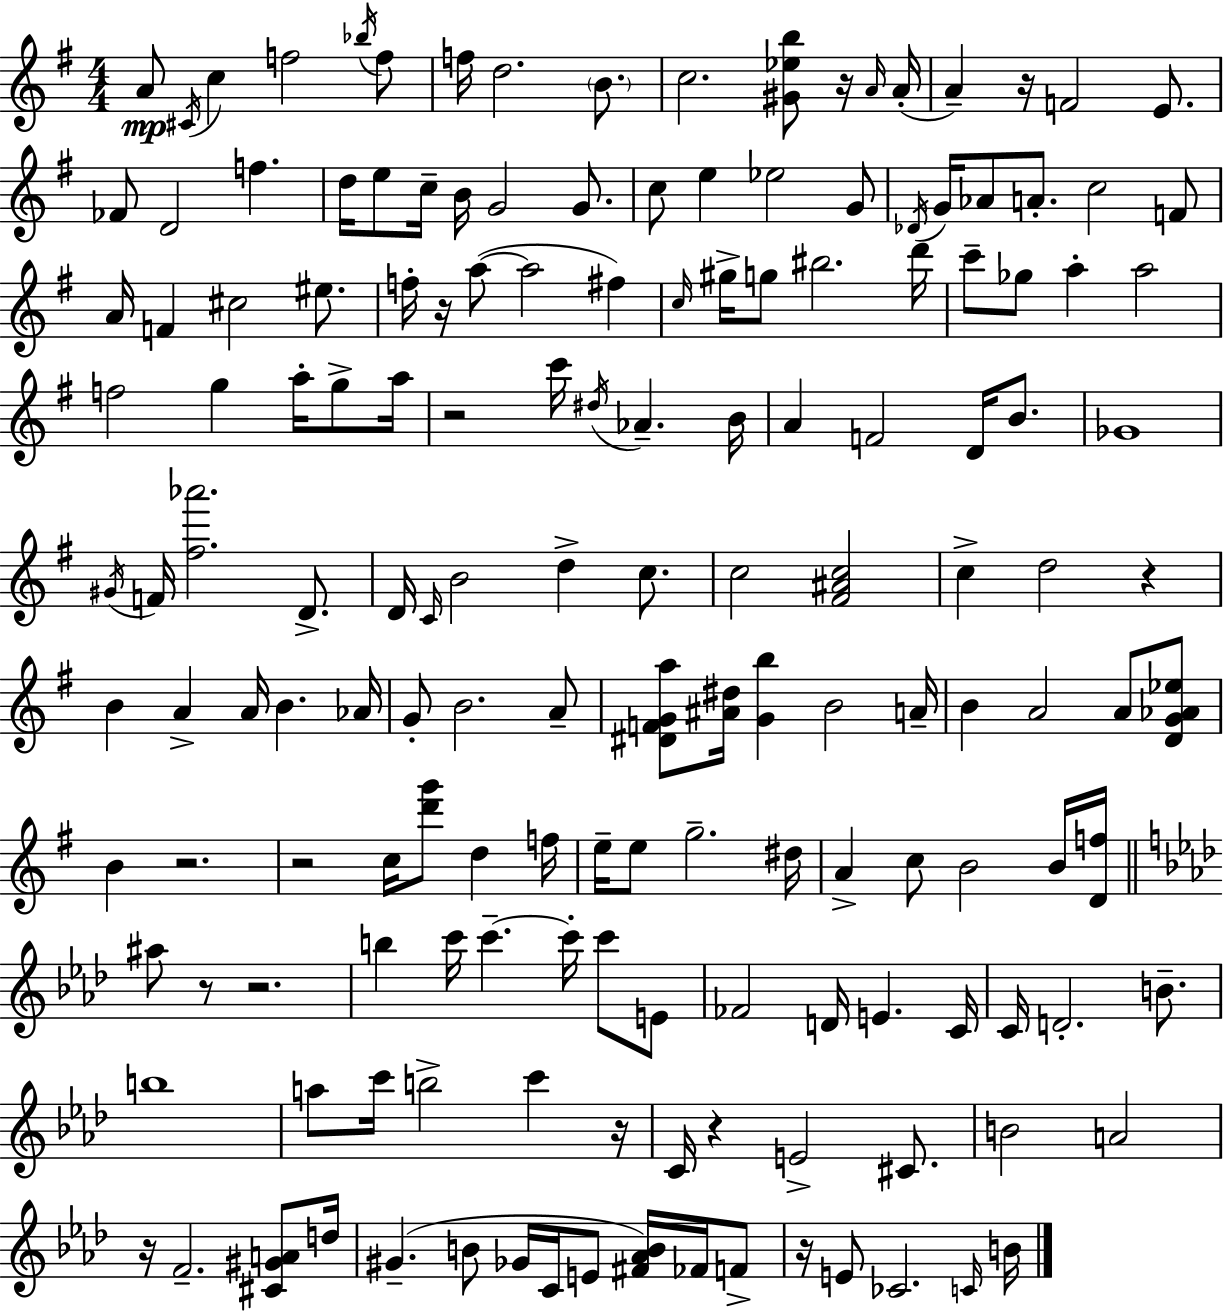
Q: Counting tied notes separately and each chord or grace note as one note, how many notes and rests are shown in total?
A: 162